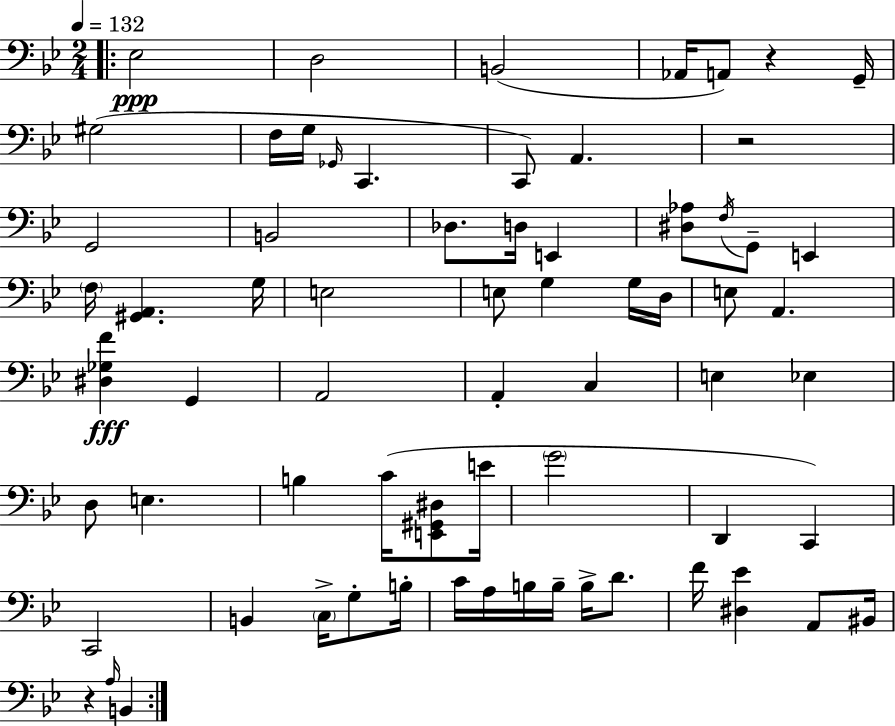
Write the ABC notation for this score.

X:1
T:
M:2/4
L:1/8
Q:1/4=132
K:Bb clef=bass
|: !ppp!E,4 | D,4 | (=B,,4 | _A,,/2 =A,,) z2 !tenuto!G,,/2 |
(^G,4 | F,/2 G,/2 {_G,,/2} C,,3 | C,,) A,,3 | z4 |
G,,4 | =B,,4 | _D,3/2 =D,/2 =E,,2 | [^D,_A,] {/F,/2} !tenuto!G,, =E,,2 |
F,/2 [^G,,A,,]3 =G,/2 | =E,4 | =E, G,2 G,/2 D,/2 | =E, A,,3 |
!fff![^D,_G,F]2 =G,,2 | A,,4 | .A,,2 C,2 | =E,2 _E,2 |
D, =E,3 | =B,2 (C/2 [=E,,^G,,^D,] =E/2 | G4 | D,,2 C,,2) |
C,,4 | =B,,2 !accent!C,/2 .G, .=B,/2 | C/2 A,/2 =B,/2 !tenuto!=B,/2 !accent!=B,/2 D3/2 | F/2 [^D,E]2 A,, ^B,,/2 |
z2 {A,/2} =B,,2 :|